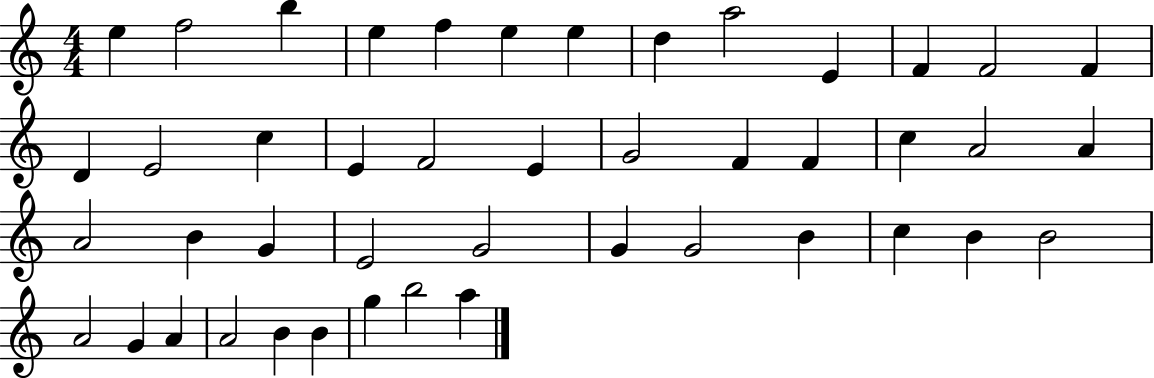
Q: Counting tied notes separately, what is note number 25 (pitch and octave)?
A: A4